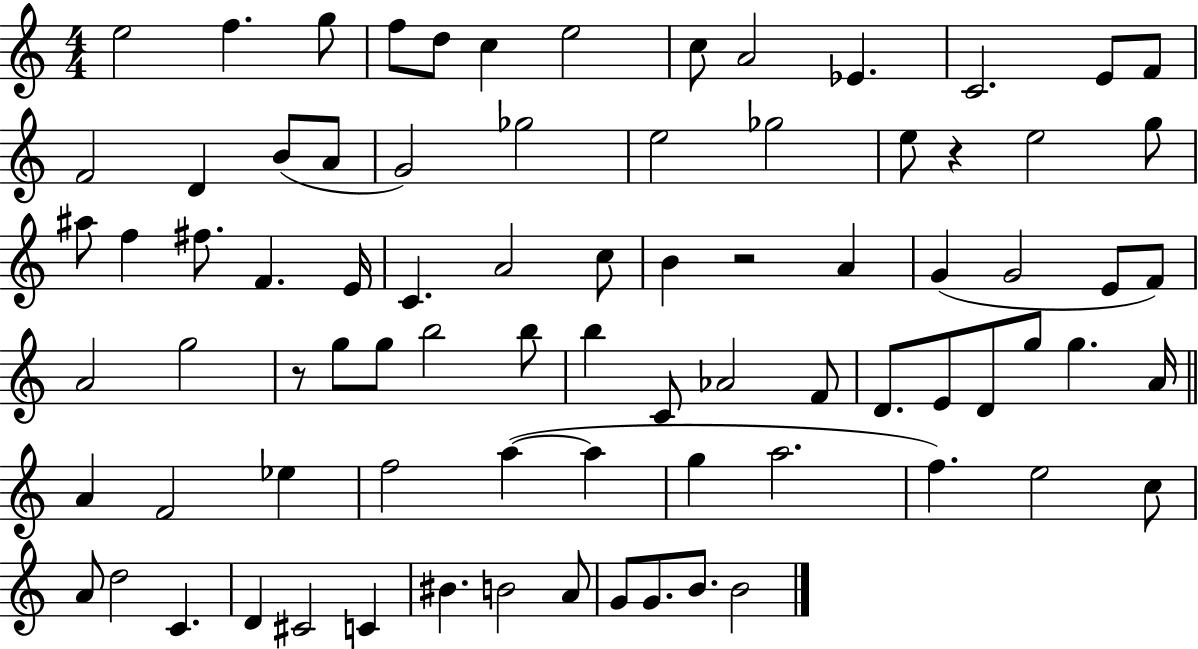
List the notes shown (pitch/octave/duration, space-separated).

E5/h F5/q. G5/e F5/e D5/e C5/q E5/h C5/e A4/h Eb4/q. C4/h. E4/e F4/e F4/h D4/q B4/e A4/e G4/h Gb5/h E5/h Gb5/h E5/e R/q E5/h G5/e A#5/e F5/q F#5/e. F4/q. E4/s C4/q. A4/h C5/e B4/q R/h A4/q G4/q G4/h E4/e F4/e A4/h G5/h R/e G5/e G5/e B5/h B5/e B5/q C4/e Ab4/h F4/e D4/e. E4/e D4/e G5/e G5/q. A4/s A4/q F4/h Eb5/q F5/h A5/q A5/q G5/q A5/h. F5/q. E5/h C5/e A4/e D5/h C4/q. D4/q C#4/h C4/q B#4/q. B4/h A4/e G4/e G4/e. B4/e. B4/h